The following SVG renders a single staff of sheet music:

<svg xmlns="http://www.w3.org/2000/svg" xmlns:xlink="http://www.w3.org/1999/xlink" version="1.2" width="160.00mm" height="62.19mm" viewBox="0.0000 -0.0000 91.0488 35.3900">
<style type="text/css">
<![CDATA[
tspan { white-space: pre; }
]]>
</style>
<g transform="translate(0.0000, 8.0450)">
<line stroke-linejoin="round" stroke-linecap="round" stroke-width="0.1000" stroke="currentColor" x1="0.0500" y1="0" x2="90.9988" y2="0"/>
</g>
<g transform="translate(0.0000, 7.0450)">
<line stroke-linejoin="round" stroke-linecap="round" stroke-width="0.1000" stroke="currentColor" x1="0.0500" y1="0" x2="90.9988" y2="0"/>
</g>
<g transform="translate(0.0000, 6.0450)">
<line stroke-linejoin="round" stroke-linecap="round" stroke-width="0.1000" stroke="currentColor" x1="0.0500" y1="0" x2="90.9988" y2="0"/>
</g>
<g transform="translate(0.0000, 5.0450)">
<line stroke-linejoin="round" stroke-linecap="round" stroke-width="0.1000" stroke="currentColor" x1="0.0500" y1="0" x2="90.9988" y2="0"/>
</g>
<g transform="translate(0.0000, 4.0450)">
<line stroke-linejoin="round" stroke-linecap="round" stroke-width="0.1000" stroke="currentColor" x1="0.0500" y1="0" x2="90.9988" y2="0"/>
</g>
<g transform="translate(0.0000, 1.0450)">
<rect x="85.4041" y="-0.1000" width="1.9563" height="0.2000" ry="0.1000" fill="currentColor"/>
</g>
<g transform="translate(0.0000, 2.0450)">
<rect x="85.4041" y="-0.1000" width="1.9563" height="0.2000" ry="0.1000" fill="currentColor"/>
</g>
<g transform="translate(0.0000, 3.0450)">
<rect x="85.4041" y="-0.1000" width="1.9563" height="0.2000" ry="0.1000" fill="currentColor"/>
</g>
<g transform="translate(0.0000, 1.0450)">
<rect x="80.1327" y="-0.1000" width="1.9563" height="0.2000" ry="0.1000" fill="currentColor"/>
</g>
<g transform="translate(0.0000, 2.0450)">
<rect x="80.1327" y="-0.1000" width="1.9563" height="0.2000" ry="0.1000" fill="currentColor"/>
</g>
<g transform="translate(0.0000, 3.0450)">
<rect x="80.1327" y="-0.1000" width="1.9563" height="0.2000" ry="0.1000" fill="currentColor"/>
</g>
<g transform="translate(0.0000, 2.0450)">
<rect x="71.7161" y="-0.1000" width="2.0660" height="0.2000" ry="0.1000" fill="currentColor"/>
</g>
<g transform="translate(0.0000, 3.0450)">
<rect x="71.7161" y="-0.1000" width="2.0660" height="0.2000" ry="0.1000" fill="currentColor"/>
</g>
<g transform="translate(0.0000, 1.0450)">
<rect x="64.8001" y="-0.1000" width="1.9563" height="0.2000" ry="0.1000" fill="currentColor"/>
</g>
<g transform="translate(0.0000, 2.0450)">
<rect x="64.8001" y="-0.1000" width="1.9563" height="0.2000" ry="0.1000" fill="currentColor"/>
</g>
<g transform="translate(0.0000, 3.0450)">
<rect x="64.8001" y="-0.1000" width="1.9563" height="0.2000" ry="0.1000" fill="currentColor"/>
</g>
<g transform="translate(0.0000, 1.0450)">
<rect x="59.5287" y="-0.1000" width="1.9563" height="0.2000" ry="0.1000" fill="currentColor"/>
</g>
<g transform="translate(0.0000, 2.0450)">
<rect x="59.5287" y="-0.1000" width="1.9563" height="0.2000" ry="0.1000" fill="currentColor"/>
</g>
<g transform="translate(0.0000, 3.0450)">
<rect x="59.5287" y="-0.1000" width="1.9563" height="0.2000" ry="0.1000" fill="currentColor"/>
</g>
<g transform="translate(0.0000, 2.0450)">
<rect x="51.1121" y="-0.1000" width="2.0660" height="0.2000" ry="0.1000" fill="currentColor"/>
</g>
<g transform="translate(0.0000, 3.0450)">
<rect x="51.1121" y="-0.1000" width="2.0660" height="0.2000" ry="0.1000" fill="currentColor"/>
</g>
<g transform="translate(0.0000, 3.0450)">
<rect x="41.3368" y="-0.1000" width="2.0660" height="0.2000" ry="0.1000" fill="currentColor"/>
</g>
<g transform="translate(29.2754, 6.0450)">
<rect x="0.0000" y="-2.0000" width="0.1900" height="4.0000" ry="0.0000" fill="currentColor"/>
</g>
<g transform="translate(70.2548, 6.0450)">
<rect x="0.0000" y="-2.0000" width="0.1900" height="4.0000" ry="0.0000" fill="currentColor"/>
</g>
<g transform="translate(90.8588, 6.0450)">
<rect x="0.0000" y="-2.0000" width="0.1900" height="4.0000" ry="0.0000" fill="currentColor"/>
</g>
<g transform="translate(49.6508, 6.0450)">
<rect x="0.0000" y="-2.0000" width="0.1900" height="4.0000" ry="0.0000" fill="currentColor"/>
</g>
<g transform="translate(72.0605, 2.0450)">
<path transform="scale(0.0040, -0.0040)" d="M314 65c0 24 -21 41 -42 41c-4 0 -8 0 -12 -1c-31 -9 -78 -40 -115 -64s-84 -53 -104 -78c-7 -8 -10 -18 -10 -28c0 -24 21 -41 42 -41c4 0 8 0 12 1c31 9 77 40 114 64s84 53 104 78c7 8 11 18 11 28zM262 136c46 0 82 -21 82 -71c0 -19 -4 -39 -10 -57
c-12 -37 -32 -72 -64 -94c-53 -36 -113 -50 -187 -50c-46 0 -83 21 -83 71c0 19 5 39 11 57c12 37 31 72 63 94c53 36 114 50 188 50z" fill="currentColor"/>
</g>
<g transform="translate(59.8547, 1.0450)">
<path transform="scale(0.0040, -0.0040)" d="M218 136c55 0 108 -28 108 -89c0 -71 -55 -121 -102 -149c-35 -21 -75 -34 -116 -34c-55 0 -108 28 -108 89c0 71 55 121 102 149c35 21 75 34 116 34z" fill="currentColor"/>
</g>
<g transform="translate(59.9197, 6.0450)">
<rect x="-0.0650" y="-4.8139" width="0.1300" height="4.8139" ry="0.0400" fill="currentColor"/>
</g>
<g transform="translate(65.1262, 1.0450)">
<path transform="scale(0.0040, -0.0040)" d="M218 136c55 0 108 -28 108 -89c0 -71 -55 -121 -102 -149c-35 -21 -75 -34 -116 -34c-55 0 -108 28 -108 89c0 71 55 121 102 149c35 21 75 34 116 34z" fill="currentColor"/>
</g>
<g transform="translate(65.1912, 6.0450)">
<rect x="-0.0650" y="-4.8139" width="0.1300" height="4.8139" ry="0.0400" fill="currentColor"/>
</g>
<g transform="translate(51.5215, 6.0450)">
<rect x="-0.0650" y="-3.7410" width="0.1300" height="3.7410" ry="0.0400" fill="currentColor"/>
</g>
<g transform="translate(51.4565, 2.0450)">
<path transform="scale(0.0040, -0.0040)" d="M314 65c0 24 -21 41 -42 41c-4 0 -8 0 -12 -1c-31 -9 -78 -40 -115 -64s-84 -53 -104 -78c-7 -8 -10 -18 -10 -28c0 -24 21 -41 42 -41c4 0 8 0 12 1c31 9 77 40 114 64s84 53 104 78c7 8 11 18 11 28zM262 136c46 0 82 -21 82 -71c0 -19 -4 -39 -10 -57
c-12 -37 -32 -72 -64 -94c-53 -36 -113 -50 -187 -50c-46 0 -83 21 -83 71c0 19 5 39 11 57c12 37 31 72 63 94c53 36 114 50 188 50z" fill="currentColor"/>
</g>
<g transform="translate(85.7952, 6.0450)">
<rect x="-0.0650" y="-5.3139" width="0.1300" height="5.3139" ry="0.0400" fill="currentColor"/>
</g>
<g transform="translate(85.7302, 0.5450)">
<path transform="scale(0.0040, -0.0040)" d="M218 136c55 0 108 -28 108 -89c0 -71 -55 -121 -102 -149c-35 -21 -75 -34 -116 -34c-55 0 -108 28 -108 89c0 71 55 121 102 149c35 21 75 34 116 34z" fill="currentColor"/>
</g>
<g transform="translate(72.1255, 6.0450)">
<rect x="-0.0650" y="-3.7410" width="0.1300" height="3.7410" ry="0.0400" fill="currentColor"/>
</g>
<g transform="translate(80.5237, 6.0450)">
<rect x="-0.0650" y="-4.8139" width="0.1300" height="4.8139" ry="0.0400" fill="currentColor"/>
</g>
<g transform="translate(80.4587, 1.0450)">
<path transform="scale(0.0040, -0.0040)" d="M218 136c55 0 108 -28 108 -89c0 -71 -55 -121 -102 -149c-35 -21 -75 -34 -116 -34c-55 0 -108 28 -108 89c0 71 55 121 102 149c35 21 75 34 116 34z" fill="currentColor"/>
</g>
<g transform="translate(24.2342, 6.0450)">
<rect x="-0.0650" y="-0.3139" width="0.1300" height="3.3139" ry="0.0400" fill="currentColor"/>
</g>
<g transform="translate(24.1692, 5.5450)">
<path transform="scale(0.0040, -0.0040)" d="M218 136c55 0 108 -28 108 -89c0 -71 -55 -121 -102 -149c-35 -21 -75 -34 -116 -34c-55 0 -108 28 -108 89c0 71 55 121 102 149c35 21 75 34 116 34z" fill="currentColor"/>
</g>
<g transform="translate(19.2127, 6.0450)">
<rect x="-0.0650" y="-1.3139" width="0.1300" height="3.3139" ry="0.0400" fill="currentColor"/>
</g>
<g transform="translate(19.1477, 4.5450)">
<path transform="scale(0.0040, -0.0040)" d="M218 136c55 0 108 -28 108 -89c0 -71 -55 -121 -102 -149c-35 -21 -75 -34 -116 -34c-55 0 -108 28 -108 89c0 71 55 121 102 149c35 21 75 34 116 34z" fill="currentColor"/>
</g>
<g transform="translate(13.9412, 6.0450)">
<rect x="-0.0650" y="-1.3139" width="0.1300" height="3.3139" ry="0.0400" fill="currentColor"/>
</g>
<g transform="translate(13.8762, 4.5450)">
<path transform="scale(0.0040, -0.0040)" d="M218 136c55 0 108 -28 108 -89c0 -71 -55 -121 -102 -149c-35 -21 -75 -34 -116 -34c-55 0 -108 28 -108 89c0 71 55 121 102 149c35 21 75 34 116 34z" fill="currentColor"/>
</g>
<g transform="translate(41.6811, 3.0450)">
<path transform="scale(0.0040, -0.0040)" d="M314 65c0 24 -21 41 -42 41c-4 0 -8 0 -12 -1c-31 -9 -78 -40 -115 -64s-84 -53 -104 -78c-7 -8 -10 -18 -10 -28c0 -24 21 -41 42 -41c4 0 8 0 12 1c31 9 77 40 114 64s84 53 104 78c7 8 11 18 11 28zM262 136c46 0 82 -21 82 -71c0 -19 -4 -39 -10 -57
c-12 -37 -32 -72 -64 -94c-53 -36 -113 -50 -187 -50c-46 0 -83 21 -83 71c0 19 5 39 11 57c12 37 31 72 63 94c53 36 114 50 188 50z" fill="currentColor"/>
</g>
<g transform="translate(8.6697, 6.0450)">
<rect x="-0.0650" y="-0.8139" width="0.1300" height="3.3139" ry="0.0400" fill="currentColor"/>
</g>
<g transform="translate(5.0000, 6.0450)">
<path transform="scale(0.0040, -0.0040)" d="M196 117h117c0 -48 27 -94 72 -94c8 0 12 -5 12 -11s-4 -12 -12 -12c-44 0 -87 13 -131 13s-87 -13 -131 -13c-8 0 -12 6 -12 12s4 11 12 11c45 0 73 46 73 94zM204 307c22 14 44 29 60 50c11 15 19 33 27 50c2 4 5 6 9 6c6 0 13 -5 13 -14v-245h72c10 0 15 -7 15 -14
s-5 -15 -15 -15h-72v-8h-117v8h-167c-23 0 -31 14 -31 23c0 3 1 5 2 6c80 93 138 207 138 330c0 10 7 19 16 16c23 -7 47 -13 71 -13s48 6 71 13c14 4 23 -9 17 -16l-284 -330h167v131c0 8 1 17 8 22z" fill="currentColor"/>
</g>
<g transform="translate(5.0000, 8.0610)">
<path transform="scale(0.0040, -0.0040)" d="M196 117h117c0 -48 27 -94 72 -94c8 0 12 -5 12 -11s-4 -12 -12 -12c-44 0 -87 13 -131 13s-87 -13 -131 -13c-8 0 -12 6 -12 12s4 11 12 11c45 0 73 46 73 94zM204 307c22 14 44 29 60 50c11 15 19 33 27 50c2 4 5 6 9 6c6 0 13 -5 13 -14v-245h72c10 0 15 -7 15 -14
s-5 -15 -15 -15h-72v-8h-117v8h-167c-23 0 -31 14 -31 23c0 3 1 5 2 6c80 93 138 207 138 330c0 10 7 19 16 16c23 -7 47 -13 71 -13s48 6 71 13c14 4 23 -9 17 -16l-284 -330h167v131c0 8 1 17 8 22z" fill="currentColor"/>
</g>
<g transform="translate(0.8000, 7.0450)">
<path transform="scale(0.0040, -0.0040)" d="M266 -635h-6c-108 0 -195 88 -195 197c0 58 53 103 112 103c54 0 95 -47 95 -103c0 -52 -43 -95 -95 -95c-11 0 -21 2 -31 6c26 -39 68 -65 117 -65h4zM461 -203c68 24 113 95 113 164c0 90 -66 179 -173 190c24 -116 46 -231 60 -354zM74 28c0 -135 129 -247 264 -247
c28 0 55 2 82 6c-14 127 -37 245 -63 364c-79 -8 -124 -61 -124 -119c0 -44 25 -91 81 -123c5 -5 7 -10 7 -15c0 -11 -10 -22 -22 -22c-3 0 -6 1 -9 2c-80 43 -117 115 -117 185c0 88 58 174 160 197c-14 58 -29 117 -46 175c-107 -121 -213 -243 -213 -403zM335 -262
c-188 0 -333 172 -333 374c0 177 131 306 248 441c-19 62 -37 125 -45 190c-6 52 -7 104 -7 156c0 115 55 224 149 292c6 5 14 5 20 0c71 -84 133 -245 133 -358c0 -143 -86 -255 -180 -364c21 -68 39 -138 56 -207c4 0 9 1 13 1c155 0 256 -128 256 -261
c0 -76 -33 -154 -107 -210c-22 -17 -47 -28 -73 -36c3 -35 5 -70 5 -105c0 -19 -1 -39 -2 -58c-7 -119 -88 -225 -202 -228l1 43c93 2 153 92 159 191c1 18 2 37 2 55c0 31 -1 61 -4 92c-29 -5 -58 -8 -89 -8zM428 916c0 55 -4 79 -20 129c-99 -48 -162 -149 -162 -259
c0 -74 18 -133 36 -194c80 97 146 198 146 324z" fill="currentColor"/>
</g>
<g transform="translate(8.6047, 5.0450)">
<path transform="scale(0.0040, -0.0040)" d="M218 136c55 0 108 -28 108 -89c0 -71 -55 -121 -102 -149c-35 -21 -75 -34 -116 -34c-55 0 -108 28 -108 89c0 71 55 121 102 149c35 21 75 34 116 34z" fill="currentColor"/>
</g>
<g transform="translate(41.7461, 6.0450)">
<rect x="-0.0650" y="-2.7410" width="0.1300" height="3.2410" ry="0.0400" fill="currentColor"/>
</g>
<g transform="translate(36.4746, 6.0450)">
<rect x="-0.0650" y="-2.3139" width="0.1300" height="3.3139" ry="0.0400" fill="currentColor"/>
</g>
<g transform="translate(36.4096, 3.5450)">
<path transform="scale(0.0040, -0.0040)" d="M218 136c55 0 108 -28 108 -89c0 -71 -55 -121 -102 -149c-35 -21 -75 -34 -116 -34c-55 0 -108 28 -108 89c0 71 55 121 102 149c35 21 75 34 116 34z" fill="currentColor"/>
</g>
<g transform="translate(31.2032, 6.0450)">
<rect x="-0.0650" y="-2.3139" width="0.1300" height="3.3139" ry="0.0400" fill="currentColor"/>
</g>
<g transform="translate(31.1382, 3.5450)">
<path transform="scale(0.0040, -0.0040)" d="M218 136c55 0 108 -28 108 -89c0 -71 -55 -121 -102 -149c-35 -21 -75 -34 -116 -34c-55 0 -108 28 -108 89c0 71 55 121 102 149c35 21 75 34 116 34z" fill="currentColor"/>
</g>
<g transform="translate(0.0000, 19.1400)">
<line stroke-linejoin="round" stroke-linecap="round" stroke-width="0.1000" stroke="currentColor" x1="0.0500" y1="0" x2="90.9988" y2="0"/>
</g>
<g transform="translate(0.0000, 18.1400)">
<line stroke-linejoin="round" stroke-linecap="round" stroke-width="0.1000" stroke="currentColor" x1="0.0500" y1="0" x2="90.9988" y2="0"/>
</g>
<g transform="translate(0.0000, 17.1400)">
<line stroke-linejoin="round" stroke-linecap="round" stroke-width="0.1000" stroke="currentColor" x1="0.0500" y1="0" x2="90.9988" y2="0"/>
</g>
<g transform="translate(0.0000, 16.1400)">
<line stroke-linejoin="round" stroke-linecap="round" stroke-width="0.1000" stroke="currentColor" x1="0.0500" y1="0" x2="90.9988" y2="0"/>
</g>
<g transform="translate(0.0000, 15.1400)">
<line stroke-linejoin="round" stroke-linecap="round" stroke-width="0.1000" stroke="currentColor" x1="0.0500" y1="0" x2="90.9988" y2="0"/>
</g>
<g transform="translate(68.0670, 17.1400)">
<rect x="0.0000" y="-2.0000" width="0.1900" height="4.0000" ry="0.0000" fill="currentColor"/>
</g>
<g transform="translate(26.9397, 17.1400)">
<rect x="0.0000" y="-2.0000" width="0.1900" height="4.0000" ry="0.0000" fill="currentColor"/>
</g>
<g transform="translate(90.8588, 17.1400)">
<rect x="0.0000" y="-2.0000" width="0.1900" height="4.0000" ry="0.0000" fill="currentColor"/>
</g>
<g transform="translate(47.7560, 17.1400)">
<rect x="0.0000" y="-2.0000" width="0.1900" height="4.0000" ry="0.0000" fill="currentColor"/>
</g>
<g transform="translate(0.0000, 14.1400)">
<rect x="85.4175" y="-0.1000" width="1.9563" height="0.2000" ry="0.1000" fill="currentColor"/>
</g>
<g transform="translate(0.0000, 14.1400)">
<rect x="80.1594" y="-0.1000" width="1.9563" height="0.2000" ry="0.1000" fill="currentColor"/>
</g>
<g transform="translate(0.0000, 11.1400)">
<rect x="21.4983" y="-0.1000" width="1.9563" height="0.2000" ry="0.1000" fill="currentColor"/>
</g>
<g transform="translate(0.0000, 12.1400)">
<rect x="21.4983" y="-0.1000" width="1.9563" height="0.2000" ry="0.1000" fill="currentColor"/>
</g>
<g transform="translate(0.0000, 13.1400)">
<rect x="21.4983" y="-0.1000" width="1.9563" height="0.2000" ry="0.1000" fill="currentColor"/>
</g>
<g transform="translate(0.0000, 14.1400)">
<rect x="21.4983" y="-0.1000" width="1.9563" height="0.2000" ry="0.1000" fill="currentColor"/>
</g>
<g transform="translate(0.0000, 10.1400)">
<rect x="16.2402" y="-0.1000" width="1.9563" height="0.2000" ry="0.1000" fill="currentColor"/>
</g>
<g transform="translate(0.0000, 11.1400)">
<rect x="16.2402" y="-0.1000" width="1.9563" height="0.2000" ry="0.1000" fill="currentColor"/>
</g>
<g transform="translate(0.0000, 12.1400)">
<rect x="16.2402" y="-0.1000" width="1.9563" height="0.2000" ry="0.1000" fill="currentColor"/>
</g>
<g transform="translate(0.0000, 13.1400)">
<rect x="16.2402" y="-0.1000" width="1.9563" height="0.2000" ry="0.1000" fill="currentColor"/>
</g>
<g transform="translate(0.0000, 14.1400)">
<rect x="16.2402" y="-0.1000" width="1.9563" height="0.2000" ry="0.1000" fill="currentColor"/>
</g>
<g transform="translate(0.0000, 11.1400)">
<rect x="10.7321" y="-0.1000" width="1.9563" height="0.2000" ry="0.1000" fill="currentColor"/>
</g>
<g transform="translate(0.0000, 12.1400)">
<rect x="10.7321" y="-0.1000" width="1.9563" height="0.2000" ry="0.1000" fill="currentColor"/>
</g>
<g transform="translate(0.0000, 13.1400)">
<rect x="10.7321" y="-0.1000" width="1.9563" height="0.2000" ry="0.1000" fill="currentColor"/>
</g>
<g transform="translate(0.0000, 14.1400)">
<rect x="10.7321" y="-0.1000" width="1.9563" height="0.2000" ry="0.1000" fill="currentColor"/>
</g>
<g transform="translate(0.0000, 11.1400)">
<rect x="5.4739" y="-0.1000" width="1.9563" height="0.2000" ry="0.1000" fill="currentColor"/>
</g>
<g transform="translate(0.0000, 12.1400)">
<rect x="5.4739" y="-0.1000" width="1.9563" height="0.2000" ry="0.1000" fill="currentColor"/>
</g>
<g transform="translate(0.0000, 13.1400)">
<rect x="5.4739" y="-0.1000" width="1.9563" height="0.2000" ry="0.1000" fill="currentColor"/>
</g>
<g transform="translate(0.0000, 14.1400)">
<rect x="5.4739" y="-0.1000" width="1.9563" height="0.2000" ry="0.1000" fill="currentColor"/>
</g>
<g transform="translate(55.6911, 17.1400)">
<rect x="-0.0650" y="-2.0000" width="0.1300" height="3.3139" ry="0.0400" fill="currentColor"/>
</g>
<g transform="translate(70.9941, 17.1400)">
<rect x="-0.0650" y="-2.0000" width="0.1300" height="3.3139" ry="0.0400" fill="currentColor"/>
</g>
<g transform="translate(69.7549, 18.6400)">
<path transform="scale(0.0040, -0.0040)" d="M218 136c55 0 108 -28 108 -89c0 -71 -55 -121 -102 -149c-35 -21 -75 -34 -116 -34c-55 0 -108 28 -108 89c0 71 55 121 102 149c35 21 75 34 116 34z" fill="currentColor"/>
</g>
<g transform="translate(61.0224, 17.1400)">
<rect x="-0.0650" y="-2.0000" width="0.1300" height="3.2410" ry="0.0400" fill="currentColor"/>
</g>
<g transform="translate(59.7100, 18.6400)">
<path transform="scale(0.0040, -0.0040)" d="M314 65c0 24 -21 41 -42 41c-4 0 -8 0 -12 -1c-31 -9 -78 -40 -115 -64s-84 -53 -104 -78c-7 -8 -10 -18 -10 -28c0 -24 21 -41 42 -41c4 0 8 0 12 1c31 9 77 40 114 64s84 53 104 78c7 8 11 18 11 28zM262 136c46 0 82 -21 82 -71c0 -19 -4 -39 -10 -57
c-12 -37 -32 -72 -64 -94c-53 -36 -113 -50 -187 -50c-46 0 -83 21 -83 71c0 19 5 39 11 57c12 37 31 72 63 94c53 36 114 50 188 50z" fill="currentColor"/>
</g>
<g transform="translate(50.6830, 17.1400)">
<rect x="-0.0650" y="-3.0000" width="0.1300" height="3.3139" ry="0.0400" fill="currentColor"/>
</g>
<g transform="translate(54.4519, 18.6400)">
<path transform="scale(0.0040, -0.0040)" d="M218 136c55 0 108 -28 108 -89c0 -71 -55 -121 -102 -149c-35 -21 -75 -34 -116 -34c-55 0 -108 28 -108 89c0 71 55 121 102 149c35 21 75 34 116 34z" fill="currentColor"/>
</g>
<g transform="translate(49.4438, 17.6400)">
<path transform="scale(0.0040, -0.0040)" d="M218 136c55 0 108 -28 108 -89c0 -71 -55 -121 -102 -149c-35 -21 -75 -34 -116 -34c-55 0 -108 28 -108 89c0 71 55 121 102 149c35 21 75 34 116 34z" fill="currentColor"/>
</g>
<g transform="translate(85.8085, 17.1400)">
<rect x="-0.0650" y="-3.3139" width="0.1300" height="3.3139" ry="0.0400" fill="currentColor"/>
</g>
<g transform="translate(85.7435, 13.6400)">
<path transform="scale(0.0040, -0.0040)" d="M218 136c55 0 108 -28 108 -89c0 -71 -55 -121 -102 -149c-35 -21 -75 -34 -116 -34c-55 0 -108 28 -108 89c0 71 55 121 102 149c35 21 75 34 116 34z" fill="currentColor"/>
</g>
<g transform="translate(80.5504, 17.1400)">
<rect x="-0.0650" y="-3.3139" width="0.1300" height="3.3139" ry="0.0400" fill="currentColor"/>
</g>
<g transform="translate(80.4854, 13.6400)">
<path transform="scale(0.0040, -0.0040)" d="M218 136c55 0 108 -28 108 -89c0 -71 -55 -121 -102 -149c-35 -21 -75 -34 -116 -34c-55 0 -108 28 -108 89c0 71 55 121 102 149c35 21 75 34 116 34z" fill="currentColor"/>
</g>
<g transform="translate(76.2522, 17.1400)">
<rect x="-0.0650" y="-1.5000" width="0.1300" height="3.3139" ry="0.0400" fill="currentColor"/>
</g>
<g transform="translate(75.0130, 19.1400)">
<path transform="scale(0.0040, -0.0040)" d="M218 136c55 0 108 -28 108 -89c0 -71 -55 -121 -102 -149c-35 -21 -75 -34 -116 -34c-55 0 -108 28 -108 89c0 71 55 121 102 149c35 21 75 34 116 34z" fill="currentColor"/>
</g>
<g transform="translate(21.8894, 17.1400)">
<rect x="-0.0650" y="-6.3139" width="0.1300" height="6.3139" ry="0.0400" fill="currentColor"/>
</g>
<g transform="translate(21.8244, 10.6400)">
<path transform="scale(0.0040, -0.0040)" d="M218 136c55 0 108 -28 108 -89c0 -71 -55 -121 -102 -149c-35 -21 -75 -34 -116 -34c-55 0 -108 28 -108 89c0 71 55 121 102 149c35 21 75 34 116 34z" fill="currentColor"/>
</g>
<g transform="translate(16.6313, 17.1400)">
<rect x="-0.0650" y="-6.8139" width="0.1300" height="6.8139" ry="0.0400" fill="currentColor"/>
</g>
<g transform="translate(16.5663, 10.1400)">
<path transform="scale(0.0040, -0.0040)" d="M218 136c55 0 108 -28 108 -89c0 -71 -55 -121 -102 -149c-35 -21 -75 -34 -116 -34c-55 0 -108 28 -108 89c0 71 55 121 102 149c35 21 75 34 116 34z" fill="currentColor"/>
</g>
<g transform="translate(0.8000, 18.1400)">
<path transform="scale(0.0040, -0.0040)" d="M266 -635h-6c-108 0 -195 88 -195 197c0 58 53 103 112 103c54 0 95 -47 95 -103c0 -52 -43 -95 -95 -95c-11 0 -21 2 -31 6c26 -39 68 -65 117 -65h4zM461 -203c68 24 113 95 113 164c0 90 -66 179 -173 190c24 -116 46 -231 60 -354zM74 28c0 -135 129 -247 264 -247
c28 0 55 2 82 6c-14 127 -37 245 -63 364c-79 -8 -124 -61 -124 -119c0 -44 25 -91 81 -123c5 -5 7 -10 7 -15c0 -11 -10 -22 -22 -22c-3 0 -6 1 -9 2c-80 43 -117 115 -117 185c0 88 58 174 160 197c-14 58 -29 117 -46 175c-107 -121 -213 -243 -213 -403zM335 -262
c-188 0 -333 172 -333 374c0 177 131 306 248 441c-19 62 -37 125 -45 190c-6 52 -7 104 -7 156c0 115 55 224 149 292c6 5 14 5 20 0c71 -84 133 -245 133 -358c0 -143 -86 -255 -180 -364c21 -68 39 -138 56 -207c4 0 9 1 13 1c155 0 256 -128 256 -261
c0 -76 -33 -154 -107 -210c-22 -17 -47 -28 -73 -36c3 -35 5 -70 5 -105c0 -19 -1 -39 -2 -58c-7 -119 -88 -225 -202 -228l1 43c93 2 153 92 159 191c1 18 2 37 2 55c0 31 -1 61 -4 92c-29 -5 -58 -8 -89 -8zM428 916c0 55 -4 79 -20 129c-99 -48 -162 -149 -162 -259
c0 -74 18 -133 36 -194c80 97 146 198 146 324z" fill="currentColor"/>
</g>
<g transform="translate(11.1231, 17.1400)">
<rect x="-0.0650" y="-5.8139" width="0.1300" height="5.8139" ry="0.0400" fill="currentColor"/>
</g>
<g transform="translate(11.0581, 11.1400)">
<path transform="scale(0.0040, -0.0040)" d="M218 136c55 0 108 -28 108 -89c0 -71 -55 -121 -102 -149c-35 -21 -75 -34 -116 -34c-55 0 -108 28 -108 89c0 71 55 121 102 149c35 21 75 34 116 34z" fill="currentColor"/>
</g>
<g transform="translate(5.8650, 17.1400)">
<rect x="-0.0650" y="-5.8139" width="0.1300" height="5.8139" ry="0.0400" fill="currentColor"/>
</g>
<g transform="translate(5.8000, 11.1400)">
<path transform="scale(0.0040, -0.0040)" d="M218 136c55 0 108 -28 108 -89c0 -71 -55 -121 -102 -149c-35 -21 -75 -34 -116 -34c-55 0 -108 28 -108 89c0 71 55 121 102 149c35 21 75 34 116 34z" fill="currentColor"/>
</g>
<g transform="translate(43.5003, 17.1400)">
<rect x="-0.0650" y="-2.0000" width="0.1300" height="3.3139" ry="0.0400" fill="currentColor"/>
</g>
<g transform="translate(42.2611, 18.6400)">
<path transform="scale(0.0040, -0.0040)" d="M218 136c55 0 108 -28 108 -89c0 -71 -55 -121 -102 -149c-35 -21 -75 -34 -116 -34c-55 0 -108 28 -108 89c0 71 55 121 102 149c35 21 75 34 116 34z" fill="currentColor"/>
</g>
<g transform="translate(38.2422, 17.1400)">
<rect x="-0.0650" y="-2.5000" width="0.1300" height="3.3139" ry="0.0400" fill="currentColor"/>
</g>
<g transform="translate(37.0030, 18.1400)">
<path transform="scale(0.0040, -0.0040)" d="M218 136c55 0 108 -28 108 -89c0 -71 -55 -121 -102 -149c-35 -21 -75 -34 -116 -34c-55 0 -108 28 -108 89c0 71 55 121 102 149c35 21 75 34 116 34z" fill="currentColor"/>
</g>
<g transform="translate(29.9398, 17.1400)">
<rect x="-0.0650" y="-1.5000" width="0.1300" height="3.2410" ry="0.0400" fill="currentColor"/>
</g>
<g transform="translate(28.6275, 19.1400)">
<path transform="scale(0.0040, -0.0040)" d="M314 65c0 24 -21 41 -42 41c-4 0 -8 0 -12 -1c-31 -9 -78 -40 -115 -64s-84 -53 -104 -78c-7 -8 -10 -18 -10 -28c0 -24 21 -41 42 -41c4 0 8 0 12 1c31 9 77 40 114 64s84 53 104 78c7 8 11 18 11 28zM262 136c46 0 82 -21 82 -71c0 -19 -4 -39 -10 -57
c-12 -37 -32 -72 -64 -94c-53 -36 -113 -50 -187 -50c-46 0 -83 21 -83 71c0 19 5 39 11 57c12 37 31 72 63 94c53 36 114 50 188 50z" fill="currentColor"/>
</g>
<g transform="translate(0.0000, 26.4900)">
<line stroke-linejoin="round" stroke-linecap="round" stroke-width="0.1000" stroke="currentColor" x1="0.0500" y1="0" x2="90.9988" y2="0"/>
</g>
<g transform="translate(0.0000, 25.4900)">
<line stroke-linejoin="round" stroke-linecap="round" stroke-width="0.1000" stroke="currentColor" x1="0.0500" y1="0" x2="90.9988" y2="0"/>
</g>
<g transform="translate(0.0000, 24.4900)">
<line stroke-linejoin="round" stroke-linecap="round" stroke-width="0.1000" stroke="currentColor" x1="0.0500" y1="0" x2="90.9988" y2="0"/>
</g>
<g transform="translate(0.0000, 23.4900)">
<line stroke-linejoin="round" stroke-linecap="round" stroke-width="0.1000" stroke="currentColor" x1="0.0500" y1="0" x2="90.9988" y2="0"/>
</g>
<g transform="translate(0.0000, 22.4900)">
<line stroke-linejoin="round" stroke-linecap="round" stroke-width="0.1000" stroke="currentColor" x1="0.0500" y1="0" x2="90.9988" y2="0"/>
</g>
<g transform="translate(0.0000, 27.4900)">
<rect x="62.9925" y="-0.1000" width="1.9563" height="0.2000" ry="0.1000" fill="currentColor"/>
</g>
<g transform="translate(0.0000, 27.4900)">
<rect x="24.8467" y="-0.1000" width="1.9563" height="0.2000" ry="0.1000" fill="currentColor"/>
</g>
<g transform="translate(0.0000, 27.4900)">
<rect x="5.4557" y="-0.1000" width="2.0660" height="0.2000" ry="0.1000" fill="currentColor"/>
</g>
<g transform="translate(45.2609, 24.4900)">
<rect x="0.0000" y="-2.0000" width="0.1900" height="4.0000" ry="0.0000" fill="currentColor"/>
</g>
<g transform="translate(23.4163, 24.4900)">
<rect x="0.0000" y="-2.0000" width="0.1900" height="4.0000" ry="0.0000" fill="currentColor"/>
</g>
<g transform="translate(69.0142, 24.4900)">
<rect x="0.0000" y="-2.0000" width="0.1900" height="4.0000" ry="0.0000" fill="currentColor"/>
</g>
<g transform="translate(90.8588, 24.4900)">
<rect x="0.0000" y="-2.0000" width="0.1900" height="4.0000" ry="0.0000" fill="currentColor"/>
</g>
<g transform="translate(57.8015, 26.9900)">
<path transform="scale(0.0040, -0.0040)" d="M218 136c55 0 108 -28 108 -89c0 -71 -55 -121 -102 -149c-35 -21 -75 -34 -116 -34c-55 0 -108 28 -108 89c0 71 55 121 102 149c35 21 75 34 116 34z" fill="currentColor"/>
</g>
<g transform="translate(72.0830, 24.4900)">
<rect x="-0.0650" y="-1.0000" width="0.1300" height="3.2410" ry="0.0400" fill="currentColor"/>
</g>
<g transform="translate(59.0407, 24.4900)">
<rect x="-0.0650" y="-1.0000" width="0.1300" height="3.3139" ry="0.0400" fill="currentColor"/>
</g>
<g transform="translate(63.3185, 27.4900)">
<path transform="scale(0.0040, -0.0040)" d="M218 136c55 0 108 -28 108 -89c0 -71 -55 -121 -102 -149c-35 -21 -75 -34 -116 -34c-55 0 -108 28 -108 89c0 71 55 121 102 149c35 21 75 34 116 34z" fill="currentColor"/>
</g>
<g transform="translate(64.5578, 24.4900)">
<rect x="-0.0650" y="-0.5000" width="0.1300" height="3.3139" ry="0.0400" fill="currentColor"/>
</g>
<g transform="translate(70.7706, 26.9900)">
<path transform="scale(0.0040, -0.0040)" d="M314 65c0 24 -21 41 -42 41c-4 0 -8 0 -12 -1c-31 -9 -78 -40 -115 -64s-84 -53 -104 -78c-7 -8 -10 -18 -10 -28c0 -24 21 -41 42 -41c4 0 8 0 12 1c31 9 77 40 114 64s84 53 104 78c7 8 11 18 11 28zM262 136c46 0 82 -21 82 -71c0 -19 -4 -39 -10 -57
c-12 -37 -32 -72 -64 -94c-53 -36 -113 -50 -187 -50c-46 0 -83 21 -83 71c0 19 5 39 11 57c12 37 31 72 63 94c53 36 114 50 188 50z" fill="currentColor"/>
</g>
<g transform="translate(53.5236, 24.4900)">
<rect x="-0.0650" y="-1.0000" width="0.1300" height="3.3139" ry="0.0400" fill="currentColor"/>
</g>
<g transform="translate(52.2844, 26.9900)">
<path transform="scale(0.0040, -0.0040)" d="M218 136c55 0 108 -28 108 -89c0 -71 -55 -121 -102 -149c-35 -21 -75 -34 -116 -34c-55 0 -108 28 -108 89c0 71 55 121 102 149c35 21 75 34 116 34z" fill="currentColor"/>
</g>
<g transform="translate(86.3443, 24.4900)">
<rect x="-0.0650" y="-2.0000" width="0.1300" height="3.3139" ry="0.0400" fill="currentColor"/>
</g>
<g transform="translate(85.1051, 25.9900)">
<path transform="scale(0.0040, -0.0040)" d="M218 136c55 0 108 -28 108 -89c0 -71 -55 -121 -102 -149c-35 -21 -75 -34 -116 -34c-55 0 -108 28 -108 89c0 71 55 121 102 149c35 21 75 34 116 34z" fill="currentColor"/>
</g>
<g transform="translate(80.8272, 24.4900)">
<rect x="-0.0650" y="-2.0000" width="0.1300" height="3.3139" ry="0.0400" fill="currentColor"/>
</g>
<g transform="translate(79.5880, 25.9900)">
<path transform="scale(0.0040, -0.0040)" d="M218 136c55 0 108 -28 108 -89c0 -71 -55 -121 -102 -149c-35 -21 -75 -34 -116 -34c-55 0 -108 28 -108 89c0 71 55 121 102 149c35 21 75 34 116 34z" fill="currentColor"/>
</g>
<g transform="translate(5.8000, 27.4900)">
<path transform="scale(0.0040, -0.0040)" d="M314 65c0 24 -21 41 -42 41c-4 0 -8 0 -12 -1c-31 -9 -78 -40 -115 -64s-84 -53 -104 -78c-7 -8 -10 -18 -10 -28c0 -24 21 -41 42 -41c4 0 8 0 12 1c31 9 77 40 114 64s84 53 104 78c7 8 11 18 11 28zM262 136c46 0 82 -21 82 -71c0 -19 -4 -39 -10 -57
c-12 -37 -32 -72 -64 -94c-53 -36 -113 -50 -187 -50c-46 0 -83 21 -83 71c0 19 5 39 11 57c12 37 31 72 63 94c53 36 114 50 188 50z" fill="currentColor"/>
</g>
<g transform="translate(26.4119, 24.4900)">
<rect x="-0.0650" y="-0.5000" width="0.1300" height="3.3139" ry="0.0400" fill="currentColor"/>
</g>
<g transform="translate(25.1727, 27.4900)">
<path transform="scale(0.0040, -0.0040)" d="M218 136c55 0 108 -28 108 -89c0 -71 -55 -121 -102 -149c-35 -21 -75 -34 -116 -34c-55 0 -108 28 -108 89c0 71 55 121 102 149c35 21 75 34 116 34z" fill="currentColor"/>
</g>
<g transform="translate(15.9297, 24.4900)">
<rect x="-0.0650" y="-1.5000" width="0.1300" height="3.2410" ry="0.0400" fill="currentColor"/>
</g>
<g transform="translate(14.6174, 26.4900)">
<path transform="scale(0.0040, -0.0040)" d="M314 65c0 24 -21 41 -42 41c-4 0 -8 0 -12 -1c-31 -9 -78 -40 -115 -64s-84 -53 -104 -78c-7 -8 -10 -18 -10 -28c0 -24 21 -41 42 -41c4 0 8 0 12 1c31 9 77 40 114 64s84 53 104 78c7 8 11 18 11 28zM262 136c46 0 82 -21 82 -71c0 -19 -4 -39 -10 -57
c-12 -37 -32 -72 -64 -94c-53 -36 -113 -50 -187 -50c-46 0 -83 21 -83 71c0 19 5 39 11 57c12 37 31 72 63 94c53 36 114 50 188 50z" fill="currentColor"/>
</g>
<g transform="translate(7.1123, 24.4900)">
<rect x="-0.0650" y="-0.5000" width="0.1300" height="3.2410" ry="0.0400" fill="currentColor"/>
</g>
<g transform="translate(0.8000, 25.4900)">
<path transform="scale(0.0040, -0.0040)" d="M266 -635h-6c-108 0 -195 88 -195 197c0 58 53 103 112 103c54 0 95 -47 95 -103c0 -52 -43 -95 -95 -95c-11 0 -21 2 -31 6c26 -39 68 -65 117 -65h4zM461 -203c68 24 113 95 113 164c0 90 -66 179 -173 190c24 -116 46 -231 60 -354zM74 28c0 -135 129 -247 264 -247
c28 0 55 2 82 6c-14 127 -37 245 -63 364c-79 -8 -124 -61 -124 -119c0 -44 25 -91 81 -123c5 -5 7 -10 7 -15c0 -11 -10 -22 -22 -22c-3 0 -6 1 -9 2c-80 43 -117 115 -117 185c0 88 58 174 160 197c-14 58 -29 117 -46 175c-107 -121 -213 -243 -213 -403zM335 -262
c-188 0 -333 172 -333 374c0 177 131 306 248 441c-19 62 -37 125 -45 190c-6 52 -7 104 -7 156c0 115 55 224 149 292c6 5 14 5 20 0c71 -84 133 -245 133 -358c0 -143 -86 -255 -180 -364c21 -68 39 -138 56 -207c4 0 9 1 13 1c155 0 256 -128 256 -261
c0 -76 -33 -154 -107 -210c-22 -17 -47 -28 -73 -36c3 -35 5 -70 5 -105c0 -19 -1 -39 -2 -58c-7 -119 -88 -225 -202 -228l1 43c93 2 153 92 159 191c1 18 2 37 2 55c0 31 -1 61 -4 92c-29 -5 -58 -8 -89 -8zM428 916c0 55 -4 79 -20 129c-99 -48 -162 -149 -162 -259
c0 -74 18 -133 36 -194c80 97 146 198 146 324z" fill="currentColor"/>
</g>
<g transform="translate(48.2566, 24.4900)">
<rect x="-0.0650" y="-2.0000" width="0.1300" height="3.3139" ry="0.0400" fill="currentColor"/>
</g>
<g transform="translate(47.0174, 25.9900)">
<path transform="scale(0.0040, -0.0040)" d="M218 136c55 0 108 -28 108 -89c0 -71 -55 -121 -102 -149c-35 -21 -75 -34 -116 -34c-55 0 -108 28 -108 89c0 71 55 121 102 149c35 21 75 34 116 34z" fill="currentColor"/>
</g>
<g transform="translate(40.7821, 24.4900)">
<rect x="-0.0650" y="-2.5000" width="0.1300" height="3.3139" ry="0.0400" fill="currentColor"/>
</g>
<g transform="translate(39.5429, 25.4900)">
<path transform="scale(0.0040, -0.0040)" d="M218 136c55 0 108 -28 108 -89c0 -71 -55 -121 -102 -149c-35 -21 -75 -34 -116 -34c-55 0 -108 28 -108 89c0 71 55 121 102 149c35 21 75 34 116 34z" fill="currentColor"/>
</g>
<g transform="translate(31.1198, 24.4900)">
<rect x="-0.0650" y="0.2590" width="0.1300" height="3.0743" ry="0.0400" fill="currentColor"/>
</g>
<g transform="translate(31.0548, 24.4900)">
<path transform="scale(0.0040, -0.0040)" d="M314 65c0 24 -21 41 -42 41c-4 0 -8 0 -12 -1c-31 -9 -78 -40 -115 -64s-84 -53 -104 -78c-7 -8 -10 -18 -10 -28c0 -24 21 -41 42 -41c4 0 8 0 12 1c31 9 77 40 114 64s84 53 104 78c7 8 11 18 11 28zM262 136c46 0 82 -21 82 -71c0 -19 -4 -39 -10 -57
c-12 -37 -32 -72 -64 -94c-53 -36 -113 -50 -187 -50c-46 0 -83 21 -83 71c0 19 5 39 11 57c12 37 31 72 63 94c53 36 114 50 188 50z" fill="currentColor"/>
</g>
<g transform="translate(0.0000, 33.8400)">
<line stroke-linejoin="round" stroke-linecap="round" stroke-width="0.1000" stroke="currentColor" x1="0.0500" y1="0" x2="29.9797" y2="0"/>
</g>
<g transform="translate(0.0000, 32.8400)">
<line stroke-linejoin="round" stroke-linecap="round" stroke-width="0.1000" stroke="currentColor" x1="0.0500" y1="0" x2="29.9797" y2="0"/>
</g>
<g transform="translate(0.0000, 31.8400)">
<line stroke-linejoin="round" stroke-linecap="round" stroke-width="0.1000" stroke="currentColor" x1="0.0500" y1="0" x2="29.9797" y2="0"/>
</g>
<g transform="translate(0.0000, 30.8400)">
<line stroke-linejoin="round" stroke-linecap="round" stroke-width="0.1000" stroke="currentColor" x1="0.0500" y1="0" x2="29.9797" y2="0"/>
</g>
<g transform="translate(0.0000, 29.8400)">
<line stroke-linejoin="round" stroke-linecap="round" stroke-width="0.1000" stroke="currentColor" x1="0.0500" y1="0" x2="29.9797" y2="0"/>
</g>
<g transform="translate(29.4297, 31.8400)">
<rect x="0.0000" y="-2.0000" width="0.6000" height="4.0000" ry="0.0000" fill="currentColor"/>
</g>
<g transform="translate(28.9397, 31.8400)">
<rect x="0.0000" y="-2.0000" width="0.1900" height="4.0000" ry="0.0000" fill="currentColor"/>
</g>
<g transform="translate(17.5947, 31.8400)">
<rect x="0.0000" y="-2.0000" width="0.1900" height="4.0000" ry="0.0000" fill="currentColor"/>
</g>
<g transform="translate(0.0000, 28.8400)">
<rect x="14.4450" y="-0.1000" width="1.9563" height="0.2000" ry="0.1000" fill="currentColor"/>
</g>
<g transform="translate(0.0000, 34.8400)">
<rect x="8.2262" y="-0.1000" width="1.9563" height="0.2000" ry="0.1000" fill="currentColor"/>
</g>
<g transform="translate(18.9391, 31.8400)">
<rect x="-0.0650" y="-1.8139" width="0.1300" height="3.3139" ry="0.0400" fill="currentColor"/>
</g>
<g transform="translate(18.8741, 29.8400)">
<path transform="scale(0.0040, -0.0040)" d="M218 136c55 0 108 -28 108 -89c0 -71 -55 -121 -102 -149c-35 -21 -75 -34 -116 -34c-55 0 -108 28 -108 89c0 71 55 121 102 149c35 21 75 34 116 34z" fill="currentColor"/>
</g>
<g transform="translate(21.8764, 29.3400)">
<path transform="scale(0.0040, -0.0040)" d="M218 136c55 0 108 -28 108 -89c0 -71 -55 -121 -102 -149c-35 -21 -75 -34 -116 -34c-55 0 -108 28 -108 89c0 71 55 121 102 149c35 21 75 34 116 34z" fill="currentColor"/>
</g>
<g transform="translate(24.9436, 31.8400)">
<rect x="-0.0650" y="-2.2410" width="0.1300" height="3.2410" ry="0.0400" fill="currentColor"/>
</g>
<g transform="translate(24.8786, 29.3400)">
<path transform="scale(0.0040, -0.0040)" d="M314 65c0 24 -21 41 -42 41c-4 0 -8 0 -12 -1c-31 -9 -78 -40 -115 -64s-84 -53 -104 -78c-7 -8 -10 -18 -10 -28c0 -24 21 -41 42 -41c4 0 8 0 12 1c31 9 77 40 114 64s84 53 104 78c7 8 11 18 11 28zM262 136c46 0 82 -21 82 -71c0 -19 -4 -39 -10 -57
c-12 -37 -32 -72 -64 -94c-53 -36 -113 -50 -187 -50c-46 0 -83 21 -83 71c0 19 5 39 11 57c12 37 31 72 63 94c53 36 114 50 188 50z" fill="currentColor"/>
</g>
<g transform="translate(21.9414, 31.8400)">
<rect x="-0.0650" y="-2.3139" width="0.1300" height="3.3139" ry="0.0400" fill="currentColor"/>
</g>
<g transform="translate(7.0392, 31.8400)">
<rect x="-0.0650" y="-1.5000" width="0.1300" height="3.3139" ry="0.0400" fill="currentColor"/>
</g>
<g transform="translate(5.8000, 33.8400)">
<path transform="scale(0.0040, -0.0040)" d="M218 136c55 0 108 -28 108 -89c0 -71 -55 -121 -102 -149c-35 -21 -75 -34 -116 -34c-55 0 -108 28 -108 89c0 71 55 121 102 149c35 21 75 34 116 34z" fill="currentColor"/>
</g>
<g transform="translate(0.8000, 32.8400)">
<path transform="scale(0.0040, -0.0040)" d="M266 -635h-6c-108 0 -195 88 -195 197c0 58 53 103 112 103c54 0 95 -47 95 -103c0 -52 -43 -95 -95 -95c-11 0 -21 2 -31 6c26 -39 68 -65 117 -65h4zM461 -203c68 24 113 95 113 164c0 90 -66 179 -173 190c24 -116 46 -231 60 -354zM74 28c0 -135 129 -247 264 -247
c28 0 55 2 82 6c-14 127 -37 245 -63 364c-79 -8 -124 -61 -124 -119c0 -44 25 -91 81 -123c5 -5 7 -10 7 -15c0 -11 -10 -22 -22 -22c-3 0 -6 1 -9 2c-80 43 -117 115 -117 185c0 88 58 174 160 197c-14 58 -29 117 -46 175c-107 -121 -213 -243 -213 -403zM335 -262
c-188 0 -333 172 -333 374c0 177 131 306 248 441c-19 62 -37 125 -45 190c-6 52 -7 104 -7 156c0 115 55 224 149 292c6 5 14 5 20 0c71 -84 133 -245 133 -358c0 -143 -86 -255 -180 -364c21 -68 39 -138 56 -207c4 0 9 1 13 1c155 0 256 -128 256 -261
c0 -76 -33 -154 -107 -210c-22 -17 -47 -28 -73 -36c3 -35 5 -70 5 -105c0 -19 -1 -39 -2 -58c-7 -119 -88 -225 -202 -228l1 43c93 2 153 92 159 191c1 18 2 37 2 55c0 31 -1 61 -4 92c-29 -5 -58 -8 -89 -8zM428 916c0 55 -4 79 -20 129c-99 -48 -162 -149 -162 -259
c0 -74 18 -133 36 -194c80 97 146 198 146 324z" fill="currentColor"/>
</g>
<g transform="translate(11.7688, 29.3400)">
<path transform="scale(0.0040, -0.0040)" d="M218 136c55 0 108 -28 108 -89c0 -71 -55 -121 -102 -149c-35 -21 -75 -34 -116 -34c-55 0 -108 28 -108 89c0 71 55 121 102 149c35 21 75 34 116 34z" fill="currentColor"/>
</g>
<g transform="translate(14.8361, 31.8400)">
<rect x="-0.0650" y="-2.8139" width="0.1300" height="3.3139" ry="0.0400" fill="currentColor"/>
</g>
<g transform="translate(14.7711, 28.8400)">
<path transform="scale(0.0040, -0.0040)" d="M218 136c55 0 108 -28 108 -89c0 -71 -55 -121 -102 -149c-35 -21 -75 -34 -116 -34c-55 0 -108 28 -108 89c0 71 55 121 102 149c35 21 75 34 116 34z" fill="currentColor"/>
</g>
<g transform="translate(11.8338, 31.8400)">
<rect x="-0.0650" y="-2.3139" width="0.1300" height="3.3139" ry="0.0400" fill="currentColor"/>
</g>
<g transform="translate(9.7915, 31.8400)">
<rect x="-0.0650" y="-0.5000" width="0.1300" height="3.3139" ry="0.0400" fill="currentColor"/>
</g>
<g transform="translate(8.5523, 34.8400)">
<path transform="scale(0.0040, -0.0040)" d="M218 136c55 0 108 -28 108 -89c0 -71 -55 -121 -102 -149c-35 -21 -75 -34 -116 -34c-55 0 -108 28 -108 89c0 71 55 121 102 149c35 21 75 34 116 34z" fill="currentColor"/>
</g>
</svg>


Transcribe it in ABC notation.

X:1
T:
M:4/4
L:1/8
K:C
d2 e2 e2 c2 | g2 g2 a4 | c'4 e'2 e'2 | c'4 e'2 f'2 |
g'2 g'2 b'2 a'2 | E4 G2 F2 | A2 F2 F4 | F2 E2 b2 b2 |
C4 E4 | C2 B4 G2 | F2 D2 D2 C2 | D4 F2 F2 |
E2 C2 g2 a2 | f2 g2 g4 |]